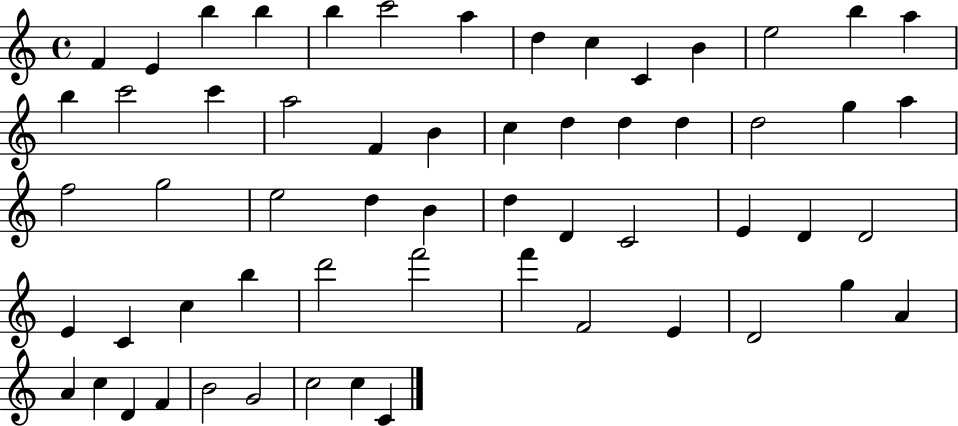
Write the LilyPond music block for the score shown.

{
  \clef treble
  \time 4/4
  \defaultTimeSignature
  \key c \major
  f'4 e'4 b''4 b''4 | b''4 c'''2 a''4 | d''4 c''4 c'4 b'4 | e''2 b''4 a''4 | \break b''4 c'''2 c'''4 | a''2 f'4 b'4 | c''4 d''4 d''4 d''4 | d''2 g''4 a''4 | \break f''2 g''2 | e''2 d''4 b'4 | d''4 d'4 c'2 | e'4 d'4 d'2 | \break e'4 c'4 c''4 b''4 | d'''2 f'''2 | f'''4 f'2 e'4 | d'2 g''4 a'4 | \break a'4 c''4 d'4 f'4 | b'2 g'2 | c''2 c''4 c'4 | \bar "|."
}